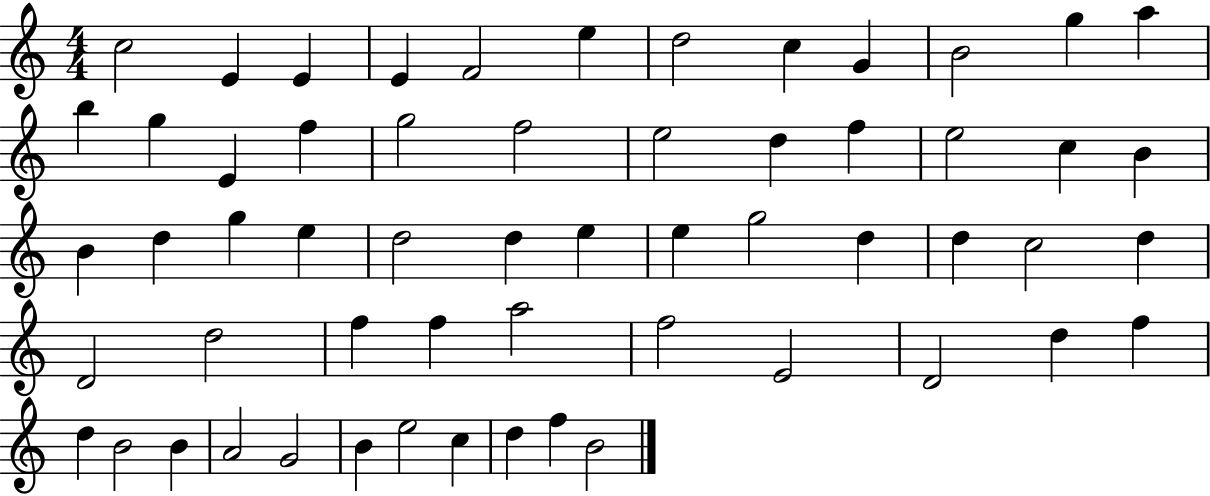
X:1
T:
M:4/4
L:1/8
K:C
c4 E2 E2 | E2 F4 e2 | d4 c2 G2 | B4 g2 a2 |
b2 g2 E2 f2 | g4 f4 | e4 d2 f2 | e4 c2 B2 |
B2 d2 g2 e2 | d4 d2 e2 | e2 g4 d2 | d2 c4 d2 |
D4 d4 | f2 f2 a4 | f4 E4 | D4 d2 f2 |
d2 B4 B2 | A4 G4 | B2 e4 c2 | d2 f2 B4 |]